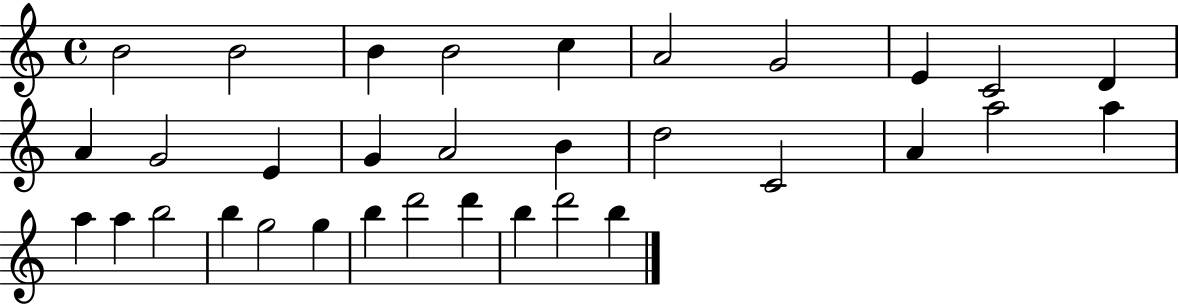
{
  \clef treble
  \time 4/4
  \defaultTimeSignature
  \key c \major
  b'2 b'2 | b'4 b'2 c''4 | a'2 g'2 | e'4 c'2 d'4 | \break a'4 g'2 e'4 | g'4 a'2 b'4 | d''2 c'2 | a'4 a''2 a''4 | \break a''4 a''4 b''2 | b''4 g''2 g''4 | b''4 d'''2 d'''4 | b''4 d'''2 b''4 | \break \bar "|."
}